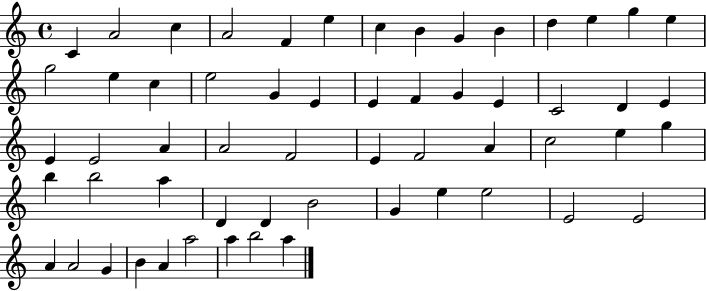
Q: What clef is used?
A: treble